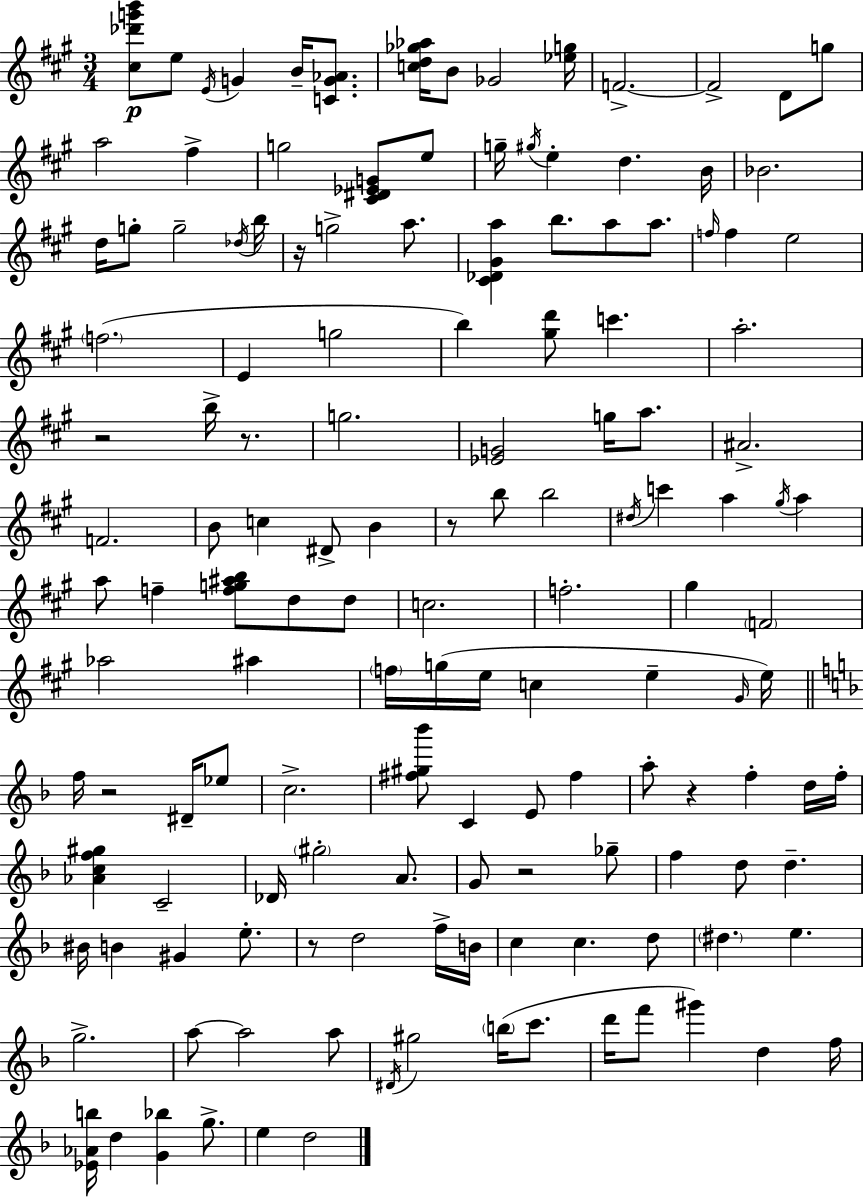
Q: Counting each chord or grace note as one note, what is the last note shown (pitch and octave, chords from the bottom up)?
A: D5